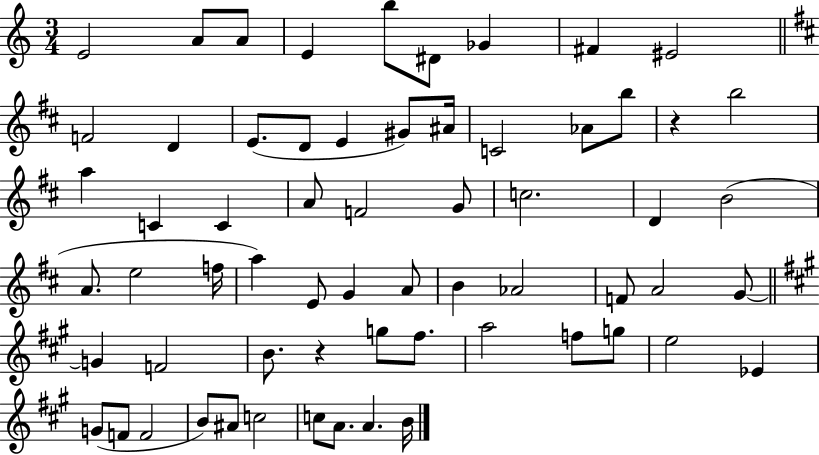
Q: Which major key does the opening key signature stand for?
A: C major